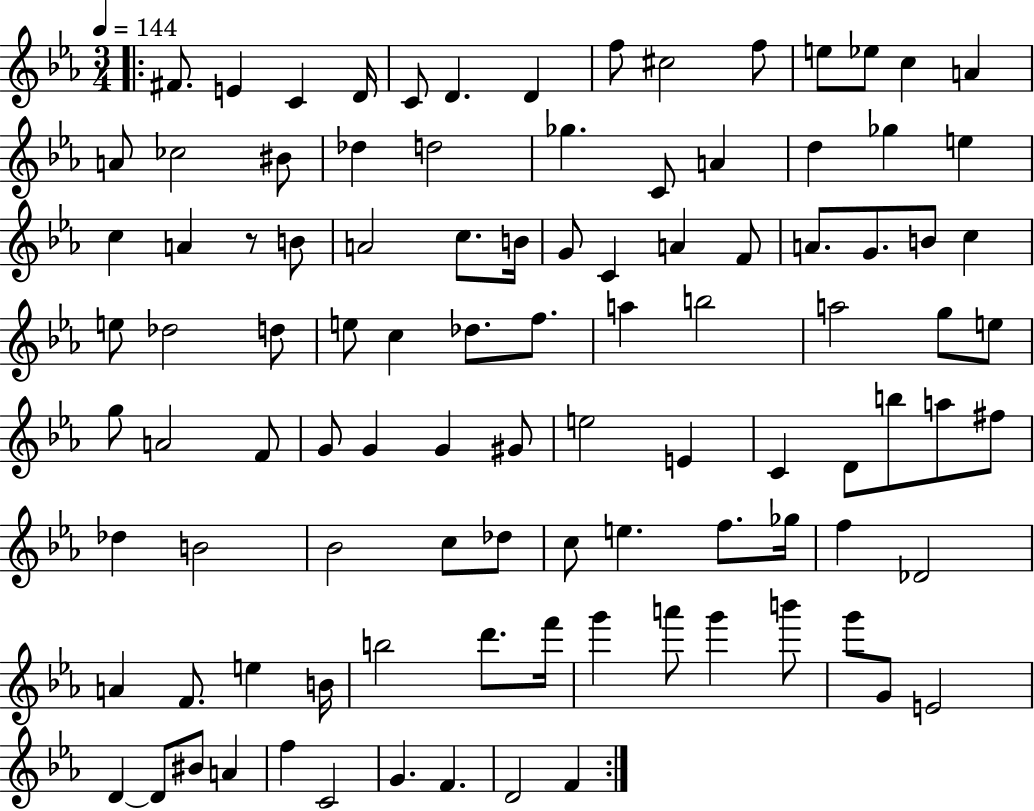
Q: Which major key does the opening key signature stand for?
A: Eb major